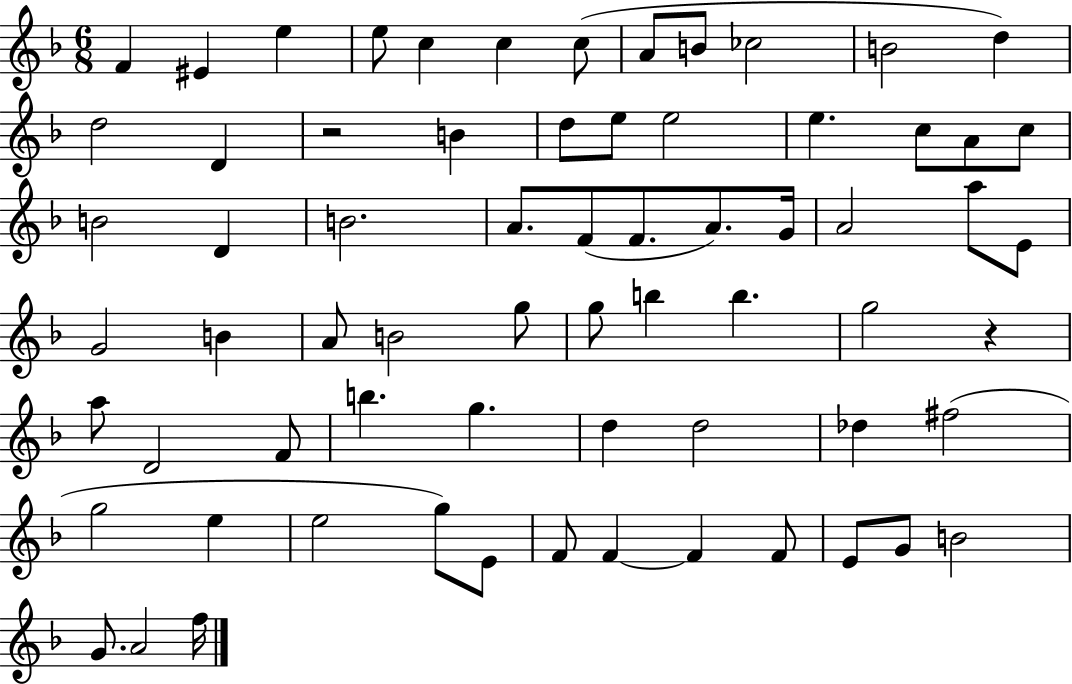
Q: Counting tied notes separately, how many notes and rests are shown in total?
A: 68